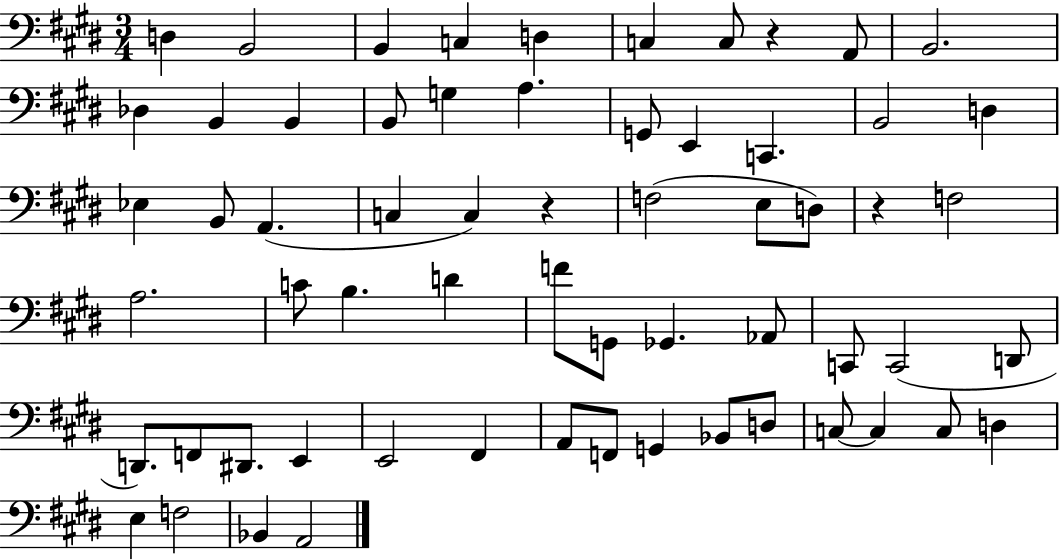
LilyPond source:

{
  \clef bass
  \numericTimeSignature
  \time 3/4
  \key e \major
  d4 b,2 | b,4 c4 d4 | c4 c8 r4 a,8 | b,2. | \break des4 b,4 b,4 | b,8 g4 a4. | g,8 e,4 c,4. | b,2 d4 | \break ees4 b,8 a,4.( | c4 c4) r4 | f2( e8 d8) | r4 f2 | \break a2. | c'8 b4. d'4 | f'8 g,8 ges,4. aes,8 | c,8 c,2( d,8 | \break d,8.) f,8 dis,8. e,4 | e,2 fis,4 | a,8 f,8 g,4 bes,8 d8 | c8~ c4 c8 d4 | \break e4 f2 | bes,4 a,2 | \bar "|."
}